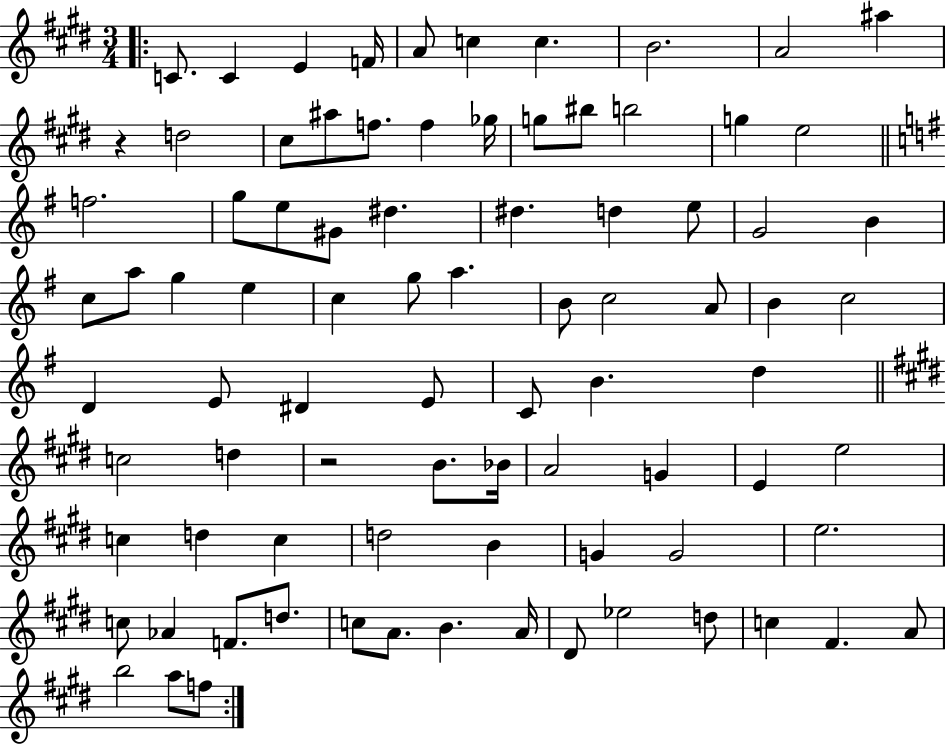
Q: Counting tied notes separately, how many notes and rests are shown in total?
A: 85